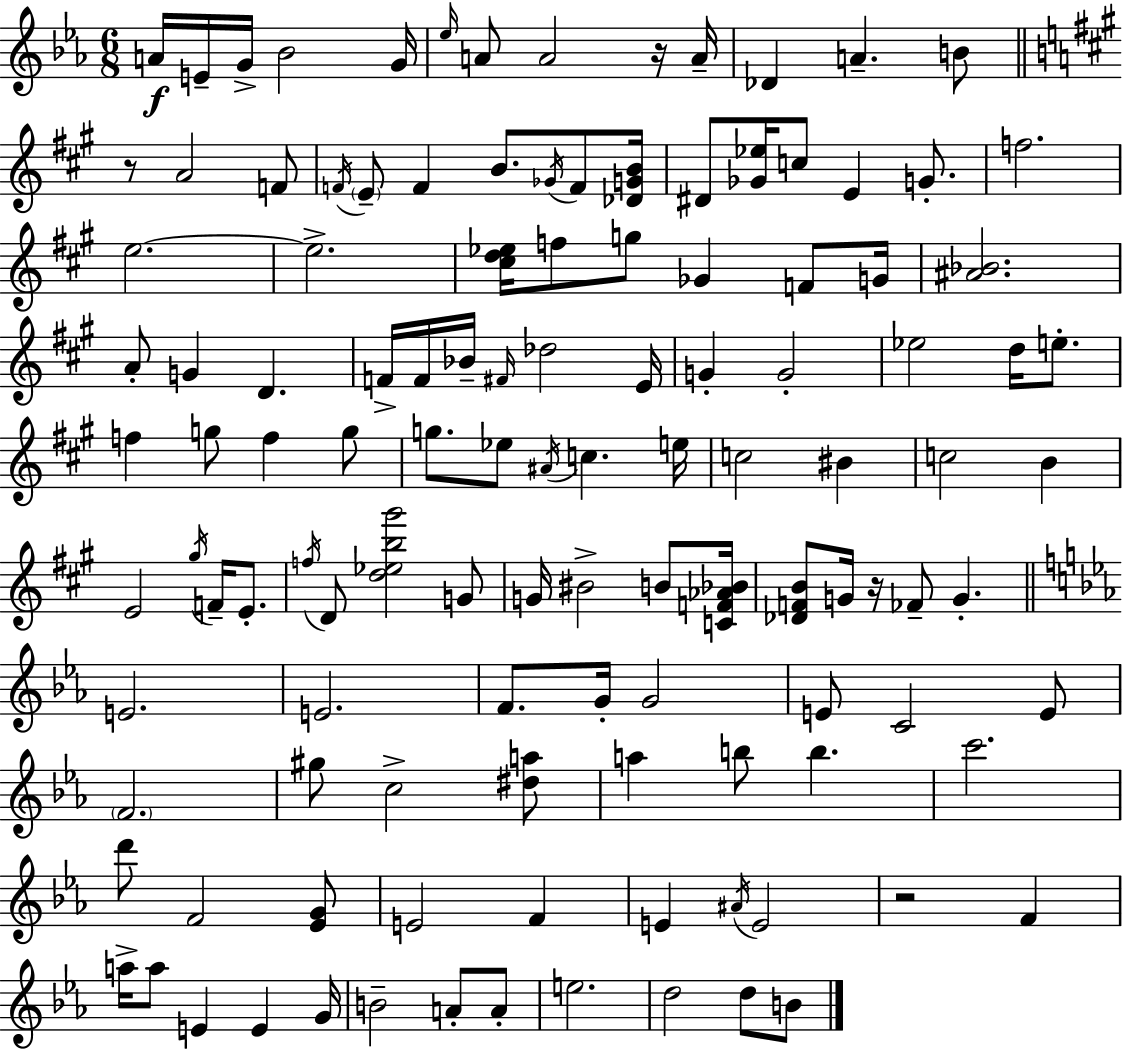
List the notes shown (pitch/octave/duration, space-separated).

A4/s E4/s G4/s Bb4/h G4/s {Eb5/s} A4/e A4/h R/s A4/s Db4/q A4/q. B4/e R/e A4/h F4/e {F4/s} E4/e F4/q B4/e. {Gb4/s} F4/e [Db4,G4,B4]/s D#4/e [Gb4,Eb5]/s C5/e E4/q G4/e. F5/h. E5/h. E5/h. [C#5,D5,Eb5]/s F5/e G5/e Gb4/q F4/e G4/s [A#4,Bb4]/h. A4/e G4/q D4/q. F4/s F4/s Bb4/s {F#4/s} Db5/h E4/s G4/q G4/h Eb5/h D5/s E5/e. F5/q G5/e F5/q G5/e G5/e. Eb5/e {A#4/s} C5/q. E5/s C5/h B#4/q C5/h B4/q E4/h {G#5/s} F4/s E4/e. {F5/s} D4/e [D5,Eb5,B5,G#6]/h G4/e G4/s B#4/h B4/e [C4,F4,Ab4,Bb4]/s [Db4,F4,B4]/e G4/s R/s Fb4/e G4/q. E4/h. E4/h. F4/e. G4/s G4/h E4/e C4/h E4/e F4/h. G#5/e C5/h [D#5,A5]/e A5/q B5/e B5/q. C6/h. D6/e F4/h [Eb4,G4]/e E4/h F4/q E4/q {A#4/s} E4/h R/h F4/q A5/s A5/e E4/q E4/q G4/s B4/h A4/e A4/e E5/h. D5/h D5/e B4/e